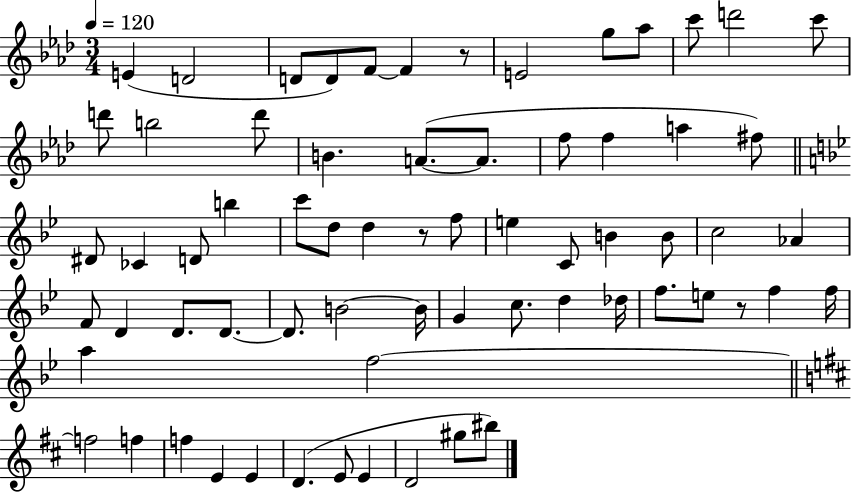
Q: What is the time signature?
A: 3/4